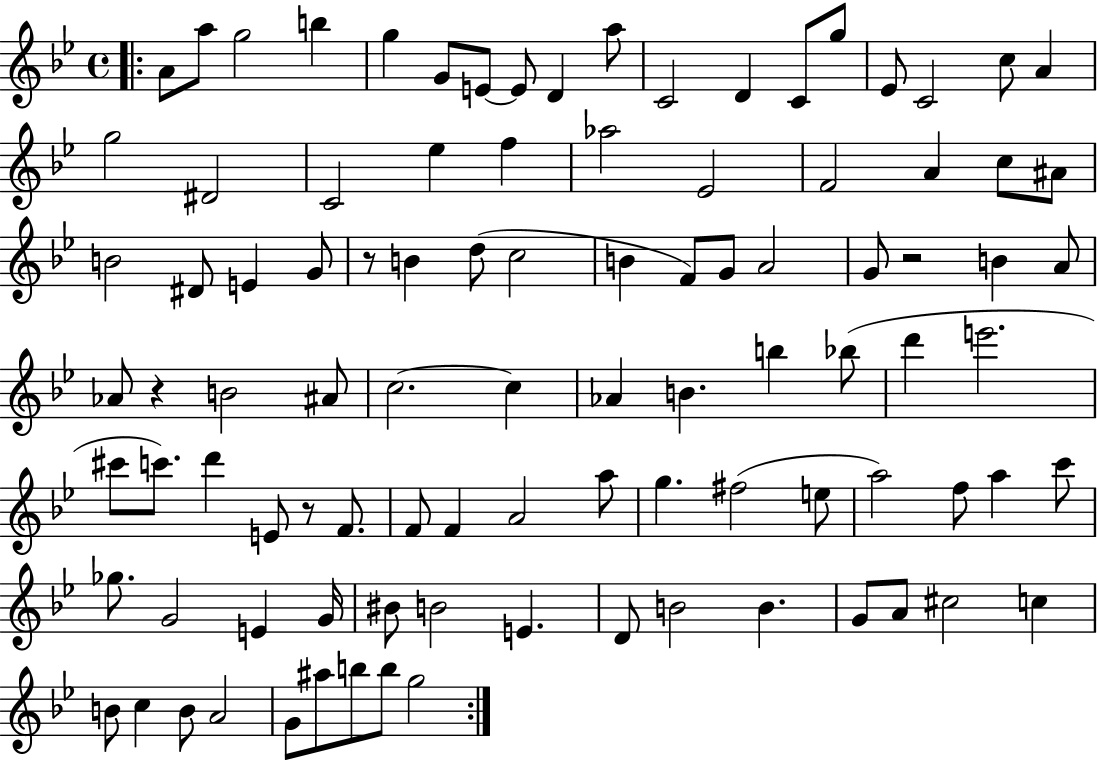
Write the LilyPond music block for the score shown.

{
  \clef treble
  \time 4/4
  \defaultTimeSignature
  \key bes \major
  \repeat volta 2 { \bar ".|:" a'8 a''8 g''2 b''4 | g''4 g'8 e'8~ e'8 d'4 a''8 | c'2 d'4 c'8 g''8 | ees'8 c'2 c''8 a'4 | \break g''2 dis'2 | c'2 ees''4 f''4 | aes''2 ees'2 | f'2 a'4 c''8 ais'8 | \break b'2 dis'8 e'4 g'8 | r8 b'4 d''8( c''2 | b'4 f'8) g'8 a'2 | g'8 r2 b'4 a'8 | \break aes'8 r4 b'2 ais'8 | c''2.~ c''4 | aes'4 b'4. b''4 bes''8( | d'''4 e'''2. | \break cis'''8 c'''8.) d'''4 e'8 r8 f'8. | f'8 f'4 a'2 a''8 | g''4. fis''2( e''8 | a''2) f''8 a''4 c'''8 | \break ges''8. g'2 e'4 g'16 | bis'8 b'2 e'4. | d'8 b'2 b'4. | g'8 a'8 cis''2 c''4 | \break b'8 c''4 b'8 a'2 | g'8 ais''8 b''8 b''8 g''2 | }
}